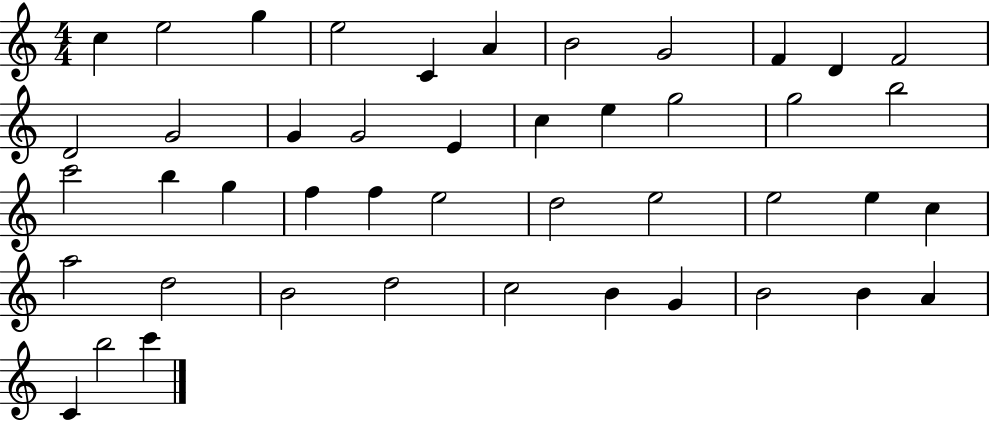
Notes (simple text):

C5/q E5/h G5/q E5/h C4/q A4/q B4/h G4/h F4/q D4/q F4/h D4/h G4/h G4/q G4/h E4/q C5/q E5/q G5/h G5/h B5/h C6/h B5/q G5/q F5/q F5/q E5/h D5/h E5/h E5/h E5/q C5/q A5/h D5/h B4/h D5/h C5/h B4/q G4/q B4/h B4/q A4/q C4/q B5/h C6/q